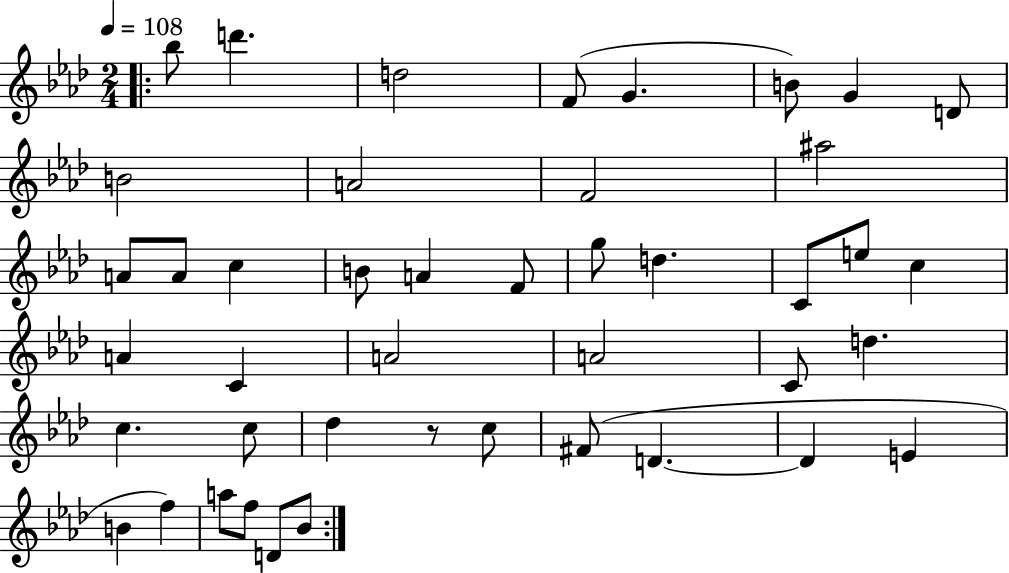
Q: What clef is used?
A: treble